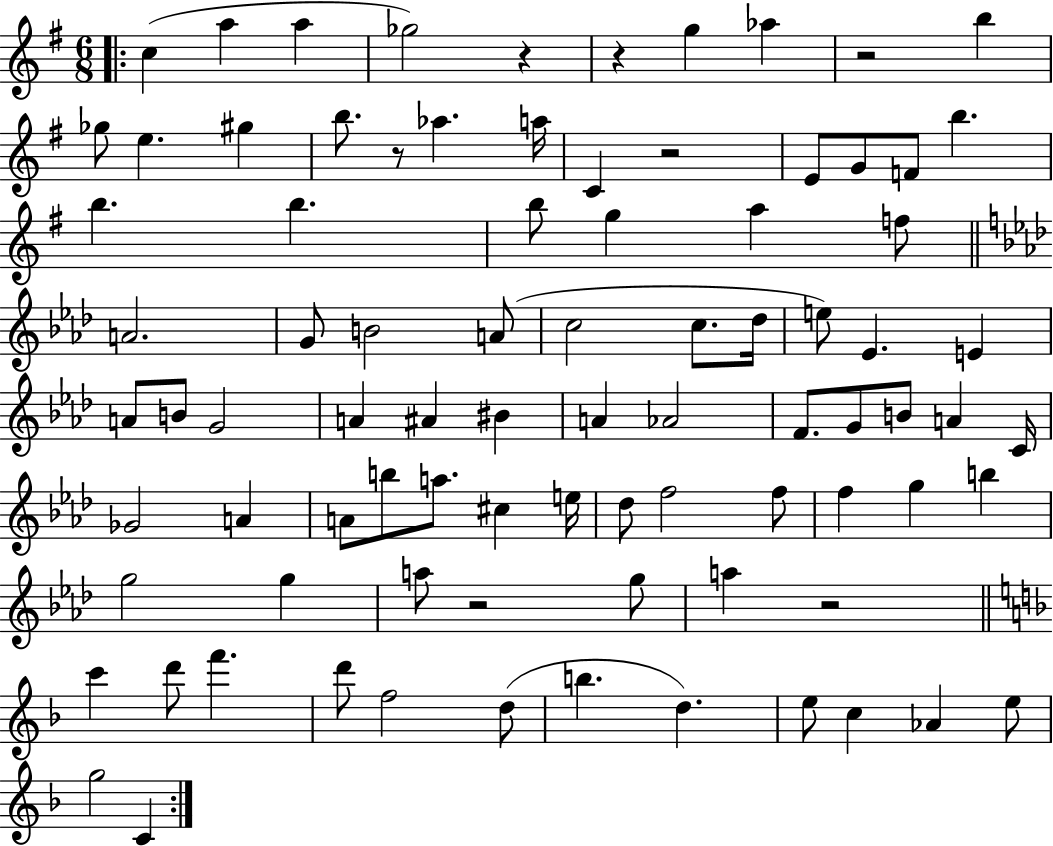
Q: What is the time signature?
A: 6/8